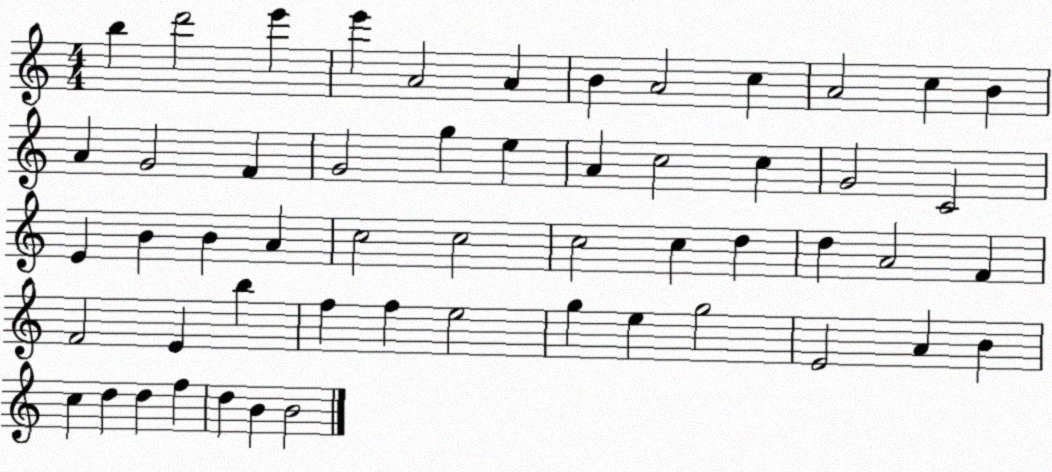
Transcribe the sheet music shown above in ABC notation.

X:1
T:
M:4/4
L:1/8
K:C
b2 d'4 e'2 | e'2 A4 A2 | B2 A4 c2 | A4 c2 B2 |
A2 G4 F2 | G4 g2 e2 | A2 c4 c2 | G4 C4 |
E2 B2 B2 A2 | c4 c4 | c4 c2 d2 | d2 A4 F2 |
F4 E2 b2 | f2 f2 e4 | g2 e2 g4 | E4 A2 B2 |
c2 d2 d2 f2 | d2 B2 B4 |]